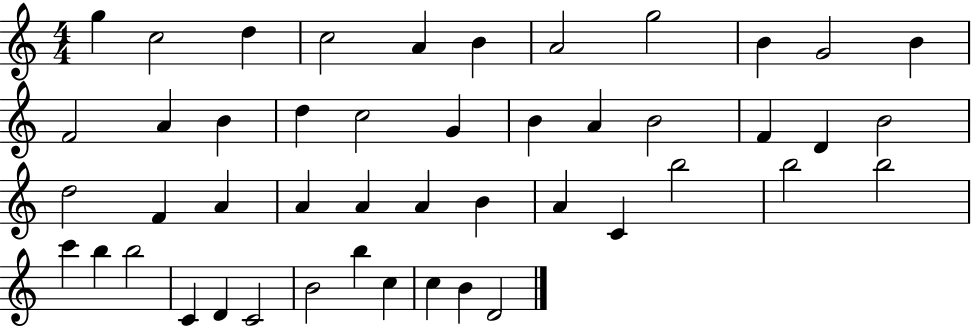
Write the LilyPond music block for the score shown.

{
  \clef treble
  \numericTimeSignature
  \time 4/4
  \key c \major
  g''4 c''2 d''4 | c''2 a'4 b'4 | a'2 g''2 | b'4 g'2 b'4 | \break f'2 a'4 b'4 | d''4 c''2 g'4 | b'4 a'4 b'2 | f'4 d'4 b'2 | \break d''2 f'4 a'4 | a'4 a'4 a'4 b'4 | a'4 c'4 b''2 | b''2 b''2 | \break c'''4 b''4 b''2 | c'4 d'4 c'2 | b'2 b''4 c''4 | c''4 b'4 d'2 | \break \bar "|."
}